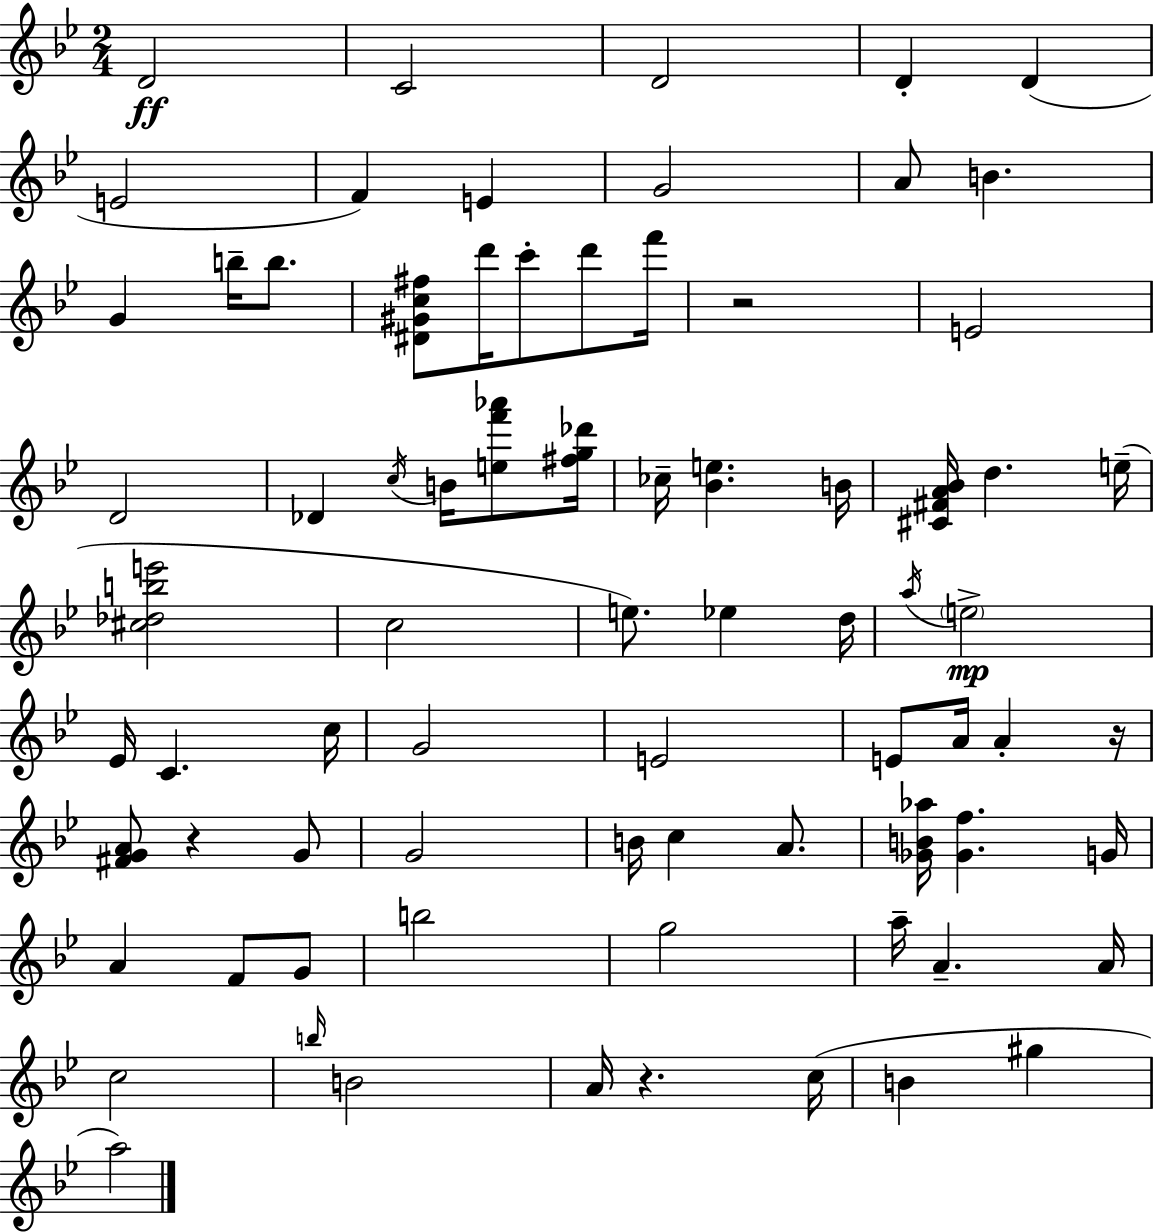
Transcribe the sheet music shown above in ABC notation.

X:1
T:
M:2/4
L:1/8
K:Bb
!ff!D4 | C4 | D4 | .D2 (D2 |
=E4 | F2) =E2 | G4 | A =B3 |
G2 !tenuto!=b/2 =b3/2 | [^D^Gc^f] =d'/2 .c' =d' =f'/2 | z4 | =E4 |
D4 | _D2 {/c/2} =B/2 [=ef'_a'] [^fg_d']/2 | !tenuto!_c/2 [B=e]3 =B/2 | [^C^FAB]/2 d3 (!tenuto!=e/2 |
[^c_d=b=e']4 | c4 | =e3/2) _e2 d/2 | {/a/2} !mp!!accent!=e4 |
E/2 C3 c/2 | G4 | =E4 | =E A/2 .A2 z/2 |
[^FGA] z2 G | G4 | =B/2 c2 A3/2 | [_G=B_a]/2 [_Gf]3 =G/2 |
A2 F G | =b4 | g4 | !tenuto!a/2 !tenuto!A3 A/2 |
c4 | {=b/2} =B4 | A/2 z3 (c/2 | =B2 ^g2 |
a4) |]